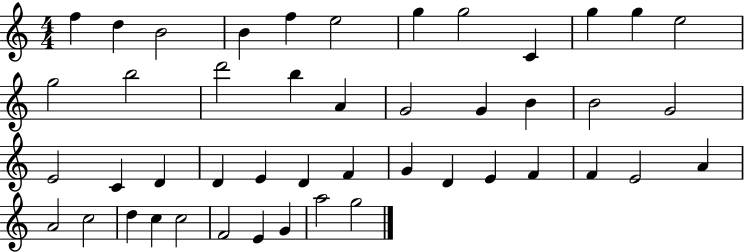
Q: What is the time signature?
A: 4/4